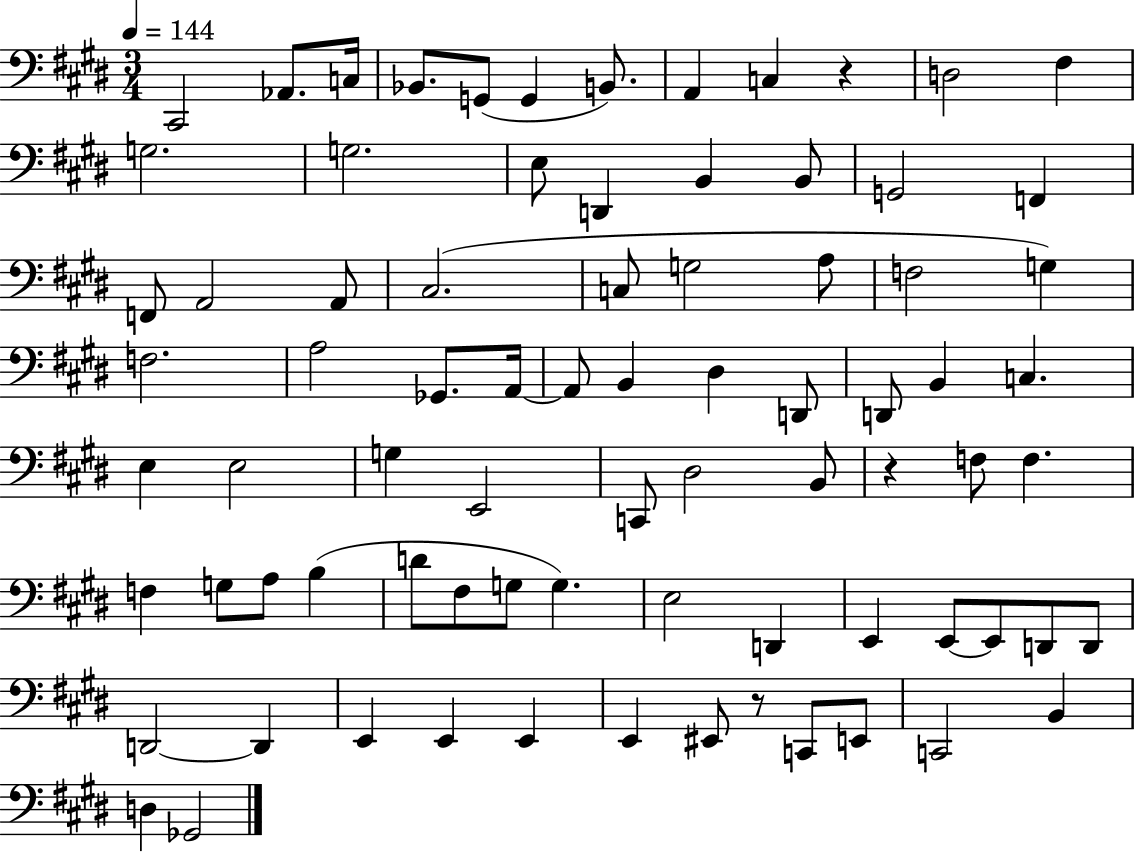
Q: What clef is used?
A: bass